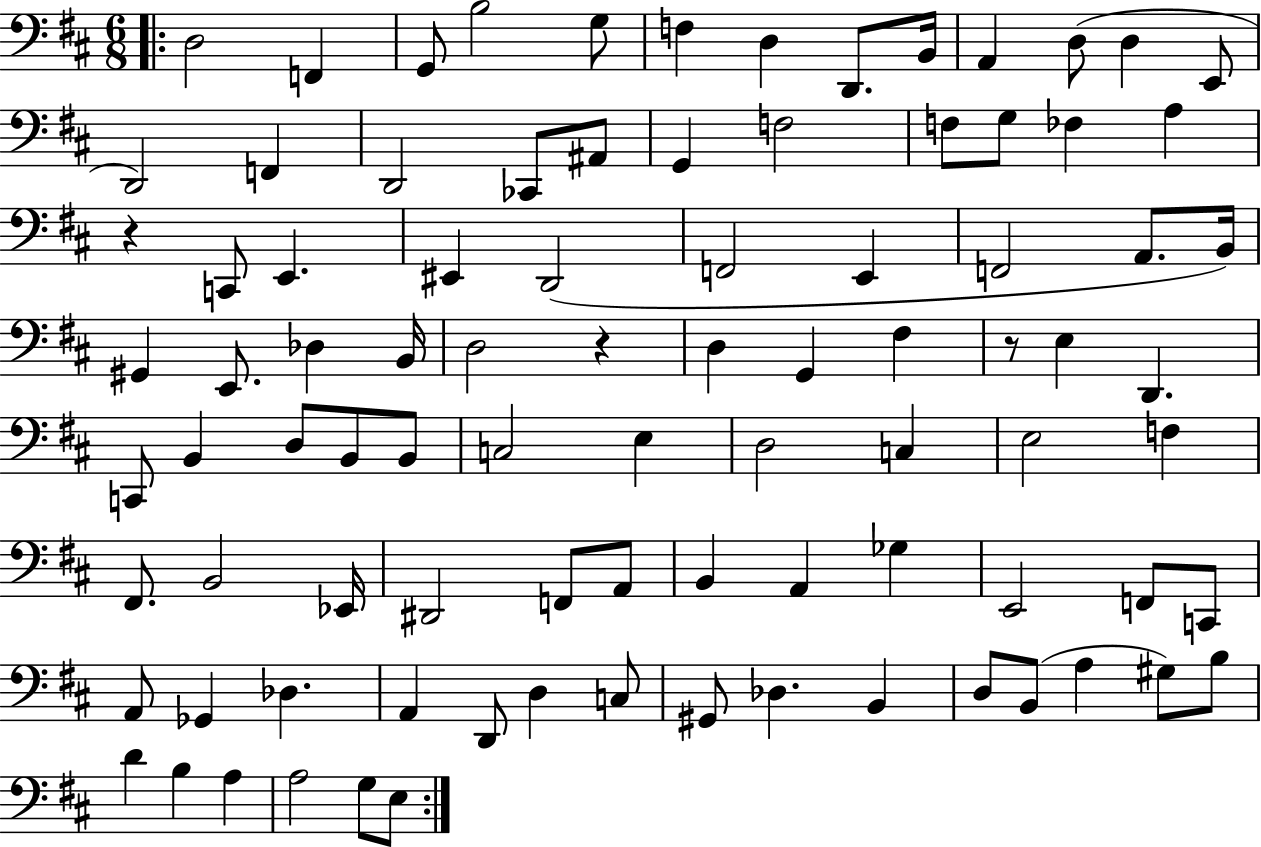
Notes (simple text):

D3/h F2/q G2/e B3/h G3/e F3/q D3/q D2/e. B2/s A2/q D3/e D3/q E2/e D2/h F2/q D2/h Cb2/e A#2/e G2/q F3/h F3/e G3/e Fb3/q A3/q R/q C2/e E2/q. E#2/q D2/h F2/h E2/q F2/h A2/e. B2/s G#2/q E2/e. Db3/q B2/s D3/h R/q D3/q G2/q F#3/q R/e E3/q D2/q. C2/e B2/q D3/e B2/e B2/e C3/h E3/q D3/h C3/q E3/h F3/q F#2/e. B2/h Eb2/s D#2/h F2/e A2/e B2/q A2/q Gb3/q E2/h F2/e C2/e A2/e Gb2/q Db3/q. A2/q D2/e D3/q C3/e G#2/e Db3/q. B2/q D3/e B2/e A3/q G#3/e B3/e D4/q B3/q A3/q A3/h G3/e E3/e